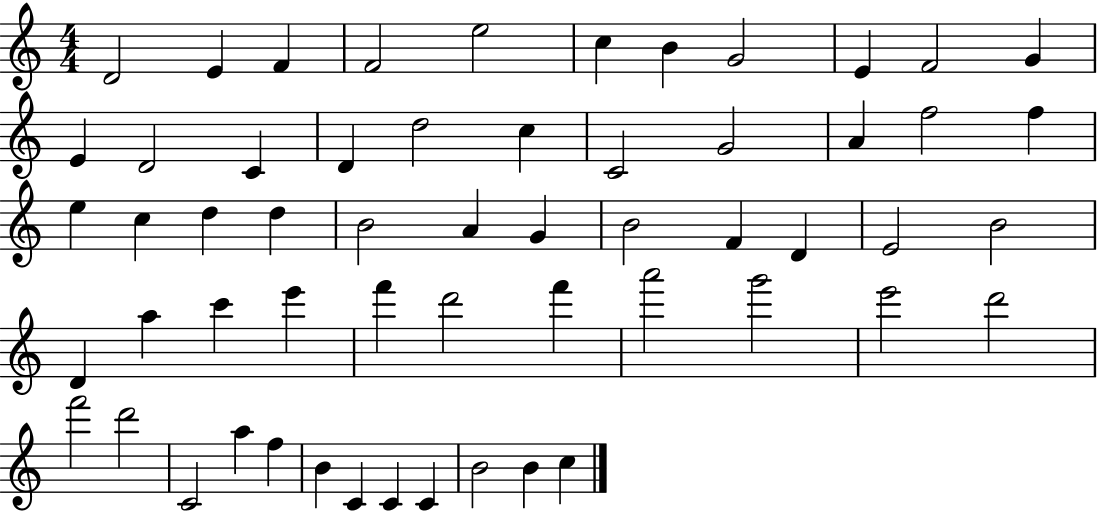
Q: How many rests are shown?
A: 0